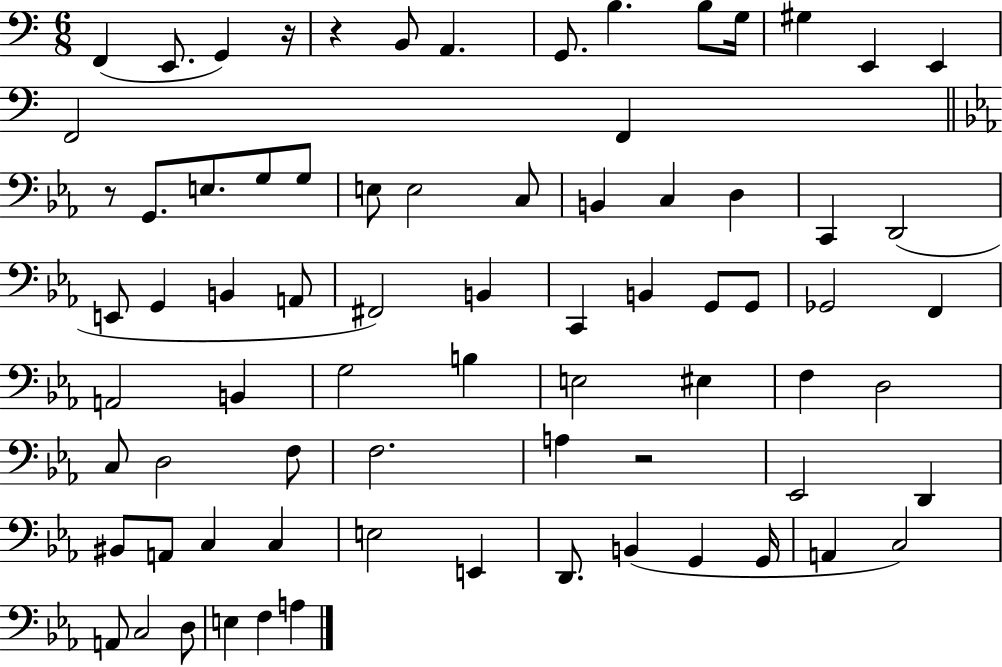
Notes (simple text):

F2/q E2/e. G2/q R/s R/q B2/e A2/q. G2/e. B3/q. B3/e G3/s G#3/q E2/q E2/q F2/h F2/q R/e G2/e. E3/e. G3/e G3/e E3/e E3/h C3/e B2/q C3/q D3/q C2/q D2/h E2/e G2/q B2/q A2/e F#2/h B2/q C2/q B2/q G2/e G2/e Gb2/h F2/q A2/h B2/q G3/h B3/q E3/h E#3/q F3/q D3/h C3/e D3/h F3/e F3/h. A3/q R/h Eb2/h D2/q B#2/e A2/e C3/q C3/q E3/h E2/q D2/e. B2/q G2/q G2/s A2/q C3/h A2/e C3/h D3/e E3/q F3/q A3/q